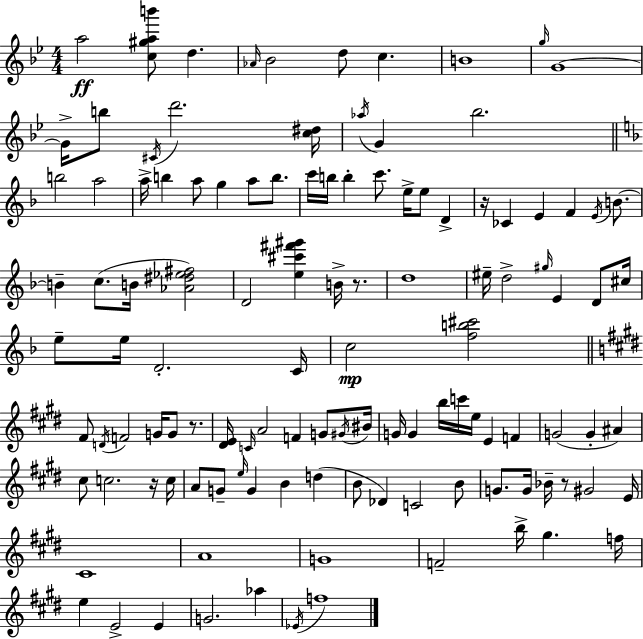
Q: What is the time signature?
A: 4/4